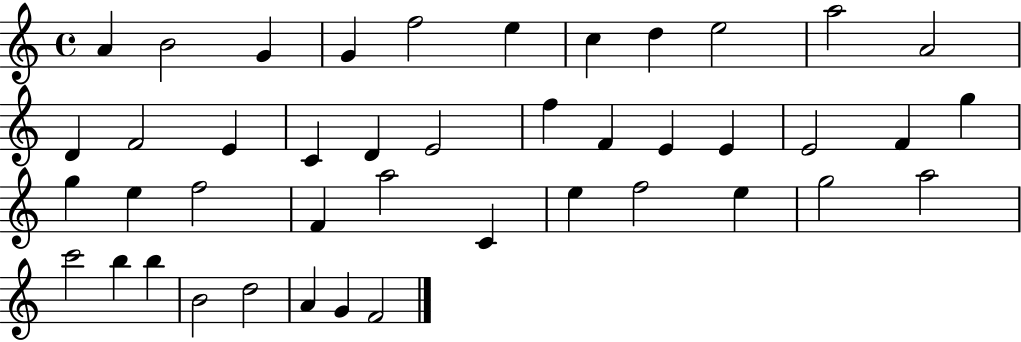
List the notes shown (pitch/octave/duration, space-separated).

A4/q B4/h G4/q G4/q F5/h E5/q C5/q D5/q E5/h A5/h A4/h D4/q F4/h E4/q C4/q D4/q E4/h F5/q F4/q E4/q E4/q E4/h F4/q G5/q G5/q E5/q F5/h F4/q A5/h C4/q E5/q F5/h E5/q G5/h A5/h C6/h B5/q B5/q B4/h D5/h A4/q G4/q F4/h